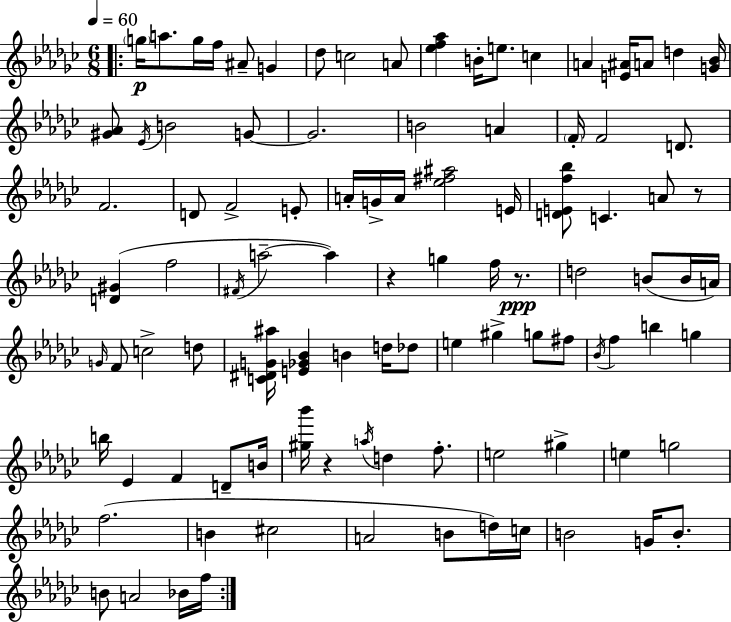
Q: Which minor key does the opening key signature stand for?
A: Eb minor